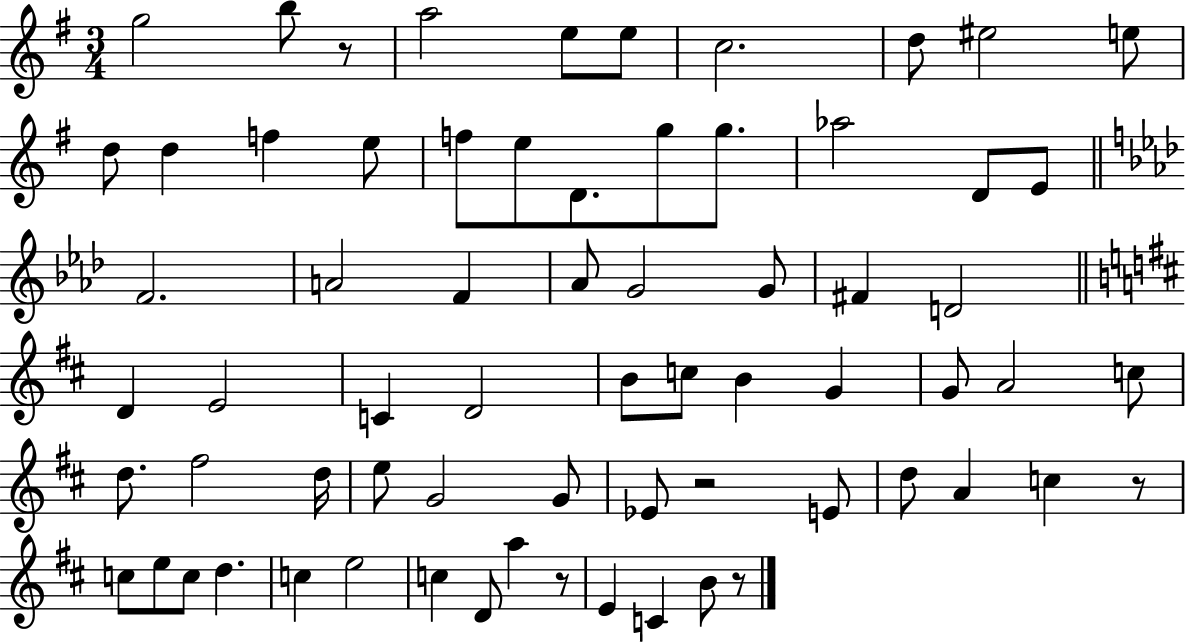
{
  \clef treble
  \numericTimeSignature
  \time 3/4
  \key g \major
  g''2 b''8 r8 | a''2 e''8 e''8 | c''2. | d''8 eis''2 e''8 | \break d''8 d''4 f''4 e''8 | f''8 e''8 d'8. g''8 g''8. | aes''2 d'8 e'8 | \bar "||" \break \key f \minor f'2. | a'2 f'4 | aes'8 g'2 g'8 | fis'4 d'2 | \break \bar "||" \break \key d \major d'4 e'2 | c'4 d'2 | b'8 c''8 b'4 g'4 | g'8 a'2 c''8 | \break d''8. fis''2 d''16 | e''8 g'2 g'8 | ees'8 r2 e'8 | d''8 a'4 c''4 r8 | \break c''8 e''8 c''8 d''4. | c''4 e''2 | c''4 d'8 a''4 r8 | e'4 c'4 b'8 r8 | \break \bar "|."
}